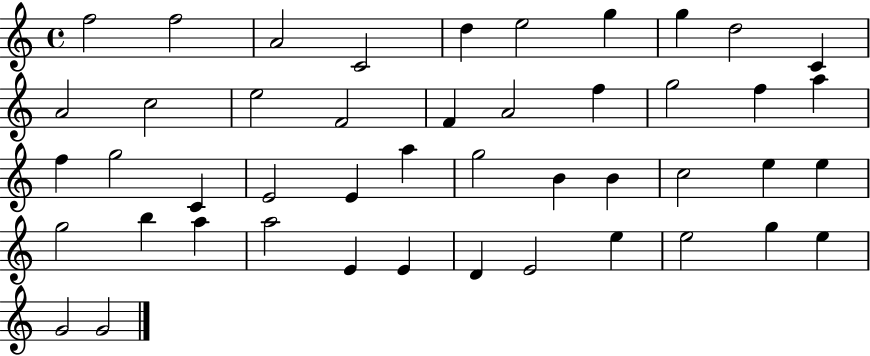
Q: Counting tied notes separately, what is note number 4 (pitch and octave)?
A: C4